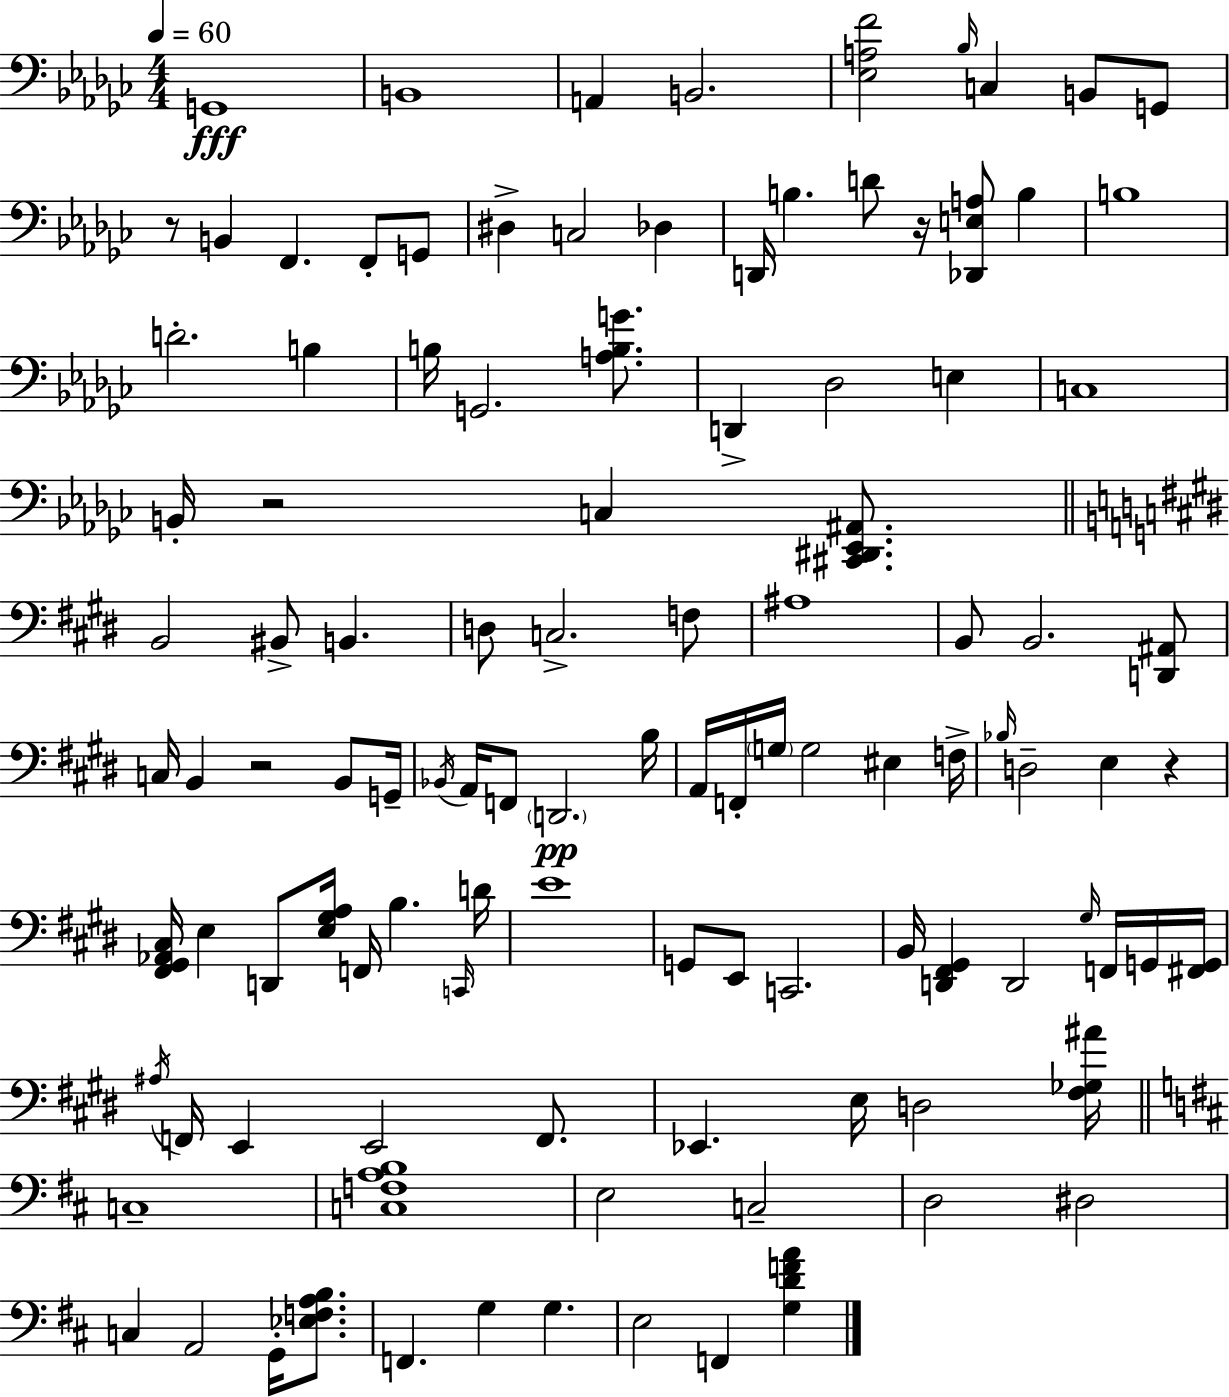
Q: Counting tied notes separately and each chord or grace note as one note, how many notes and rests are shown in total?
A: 111